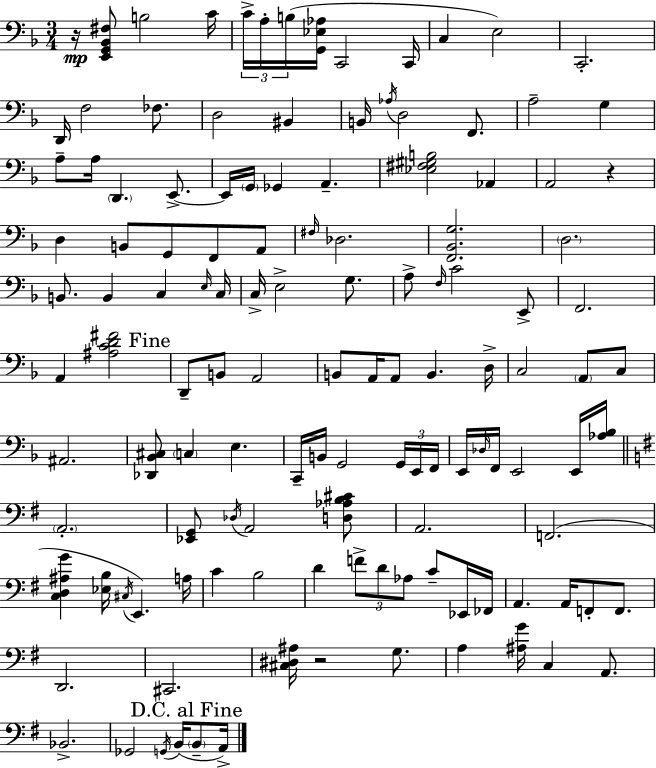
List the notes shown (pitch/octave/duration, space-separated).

R/s [E2,G2,Bb2,F#3]/e B3/h C4/s 3(C4/s A3/s B3/s) [G2,Eb3,Ab3]/s C2/h C2/s C3/q E3/h C2/h. D2/s F3/h Fb3/e. D3/h B#2/q B2/s {Ab3/s} D3/h F2/e. A3/h G3/q A3/e A3/s D2/q. E2/e. E2/s G2/s Gb2/q A2/q. [Eb3,F#3,G#3,B3]/h Ab2/q A2/h R/q D3/q B2/e G2/e F2/e A2/e {F#3/s} Db3/h. [F2,Bb2,G3]/h. D3/h. B2/e. B2/q C3/q {E3/s} C3/s C3/s E3/h G3/e. A3/e {F3/s} C4/h E2/e F2/h. A2/q [A#3,C4,D4,F#4]/h D2/e B2/e A2/h B2/e A2/s A2/e B2/q. D3/s C3/h A2/e C3/e A#2/h. [Db2,Bb2,C#3]/e C3/q E3/q. C2/s B2/s G2/h 3(G2/s E2/s F2/s) E2/s {Db3/s} F2/s E2/h E2/s [Ab3,Bb3]/s A2/h. [Eb2,G2]/e {Db3/s} A2/h [D3,Ab3,B3,C#4]/e A2/h. F2/h. [C3,D3,A#3,G4]/q [Eb3,B3]/s {C#3/s} E2/q. A3/s C4/q B3/h D4/q 3(F4/e D4/e Ab3/e) C4/e Eb2/s Fb2/s A2/q. A2/s F2/e F2/e. D2/h. C#2/h. [C#3,D#3,A#3]/s R/h G3/e. A3/q [A#3,G4]/s C3/q A2/e. Bb2/h. Gb2/h {G2/s} B2/s B2/e A2/s